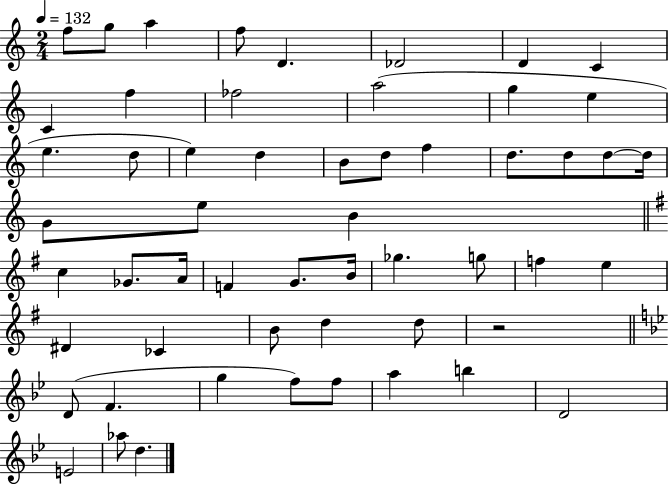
X:1
T:
M:2/4
L:1/8
Q:1/4=132
K:C
f g a2 | f D3 | _D4 | D2 C2 |
C2 f2 | _f4 | (a4 | g2 e2 |
e3 d | e2) d2 | B d f2 | d3/2 d d- d/2 |
G e B2 ||
K:G
c2 _G3/2 A/2 | =F2 G3/2 B/2 | _g3 =g | =f2 e2 |
^D2 _C2 | B d2 d | z4 ||
K:Gm
(D F3 | g2 f) f | a2 =b2 | D4 |
=E4 | _a d3 |]